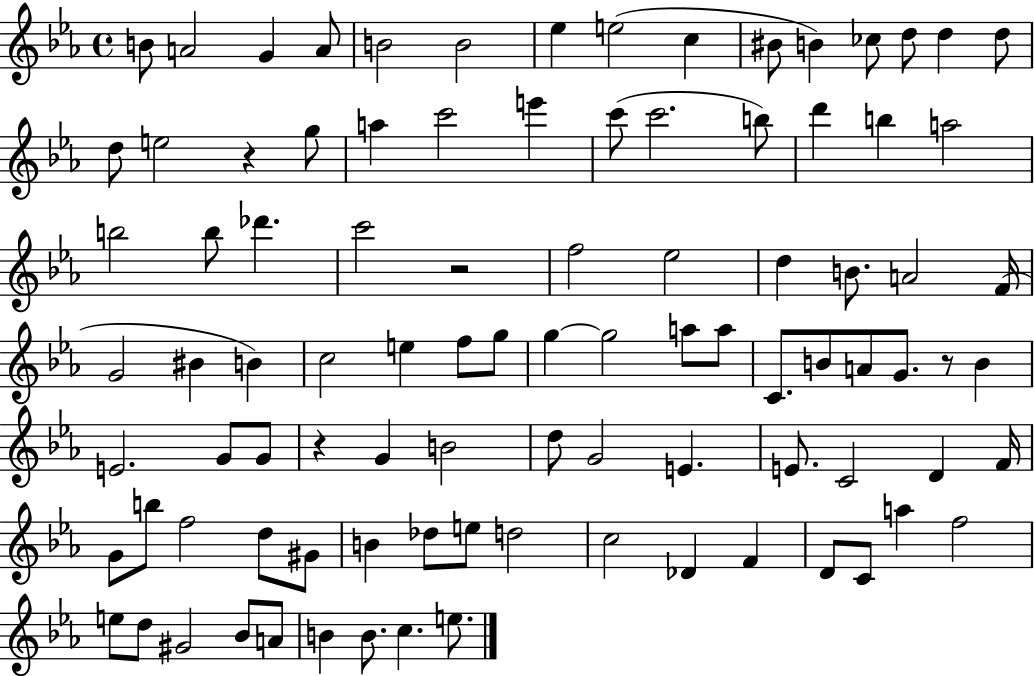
{
  \clef treble
  \time 4/4
  \defaultTimeSignature
  \key ees \major
  b'8 a'2 g'4 a'8 | b'2 b'2 | ees''4 e''2( c''4 | bis'8 b'4) ces''8 d''8 d''4 d''8 | \break d''8 e''2 r4 g''8 | a''4 c'''2 e'''4 | c'''8( c'''2. b''8) | d'''4 b''4 a''2 | \break b''2 b''8 des'''4. | c'''2 r2 | f''2 ees''2 | d''4 b'8. a'2 f'16( | \break g'2 bis'4 b'4) | c''2 e''4 f''8 g''8 | g''4~ g''2 a''8 a''8 | c'8. b'8 a'8 g'8. r8 b'4 | \break e'2. g'8 g'8 | r4 g'4 b'2 | d''8 g'2 e'4. | e'8. c'2 d'4 f'16 | \break g'8 b''8 f''2 d''8 gis'8 | b'4 des''8 e''8 d''2 | c''2 des'4 f'4 | d'8 c'8 a''4 f''2 | \break e''8 d''8 gis'2 bes'8 a'8 | b'4 b'8. c''4. e''8. | \bar "|."
}